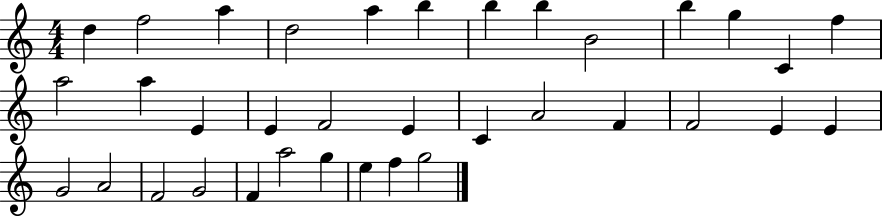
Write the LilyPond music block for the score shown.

{
  \clef treble
  \numericTimeSignature
  \time 4/4
  \key c \major
  d''4 f''2 a''4 | d''2 a''4 b''4 | b''4 b''4 b'2 | b''4 g''4 c'4 f''4 | \break a''2 a''4 e'4 | e'4 f'2 e'4 | c'4 a'2 f'4 | f'2 e'4 e'4 | \break g'2 a'2 | f'2 g'2 | f'4 a''2 g''4 | e''4 f''4 g''2 | \break \bar "|."
}